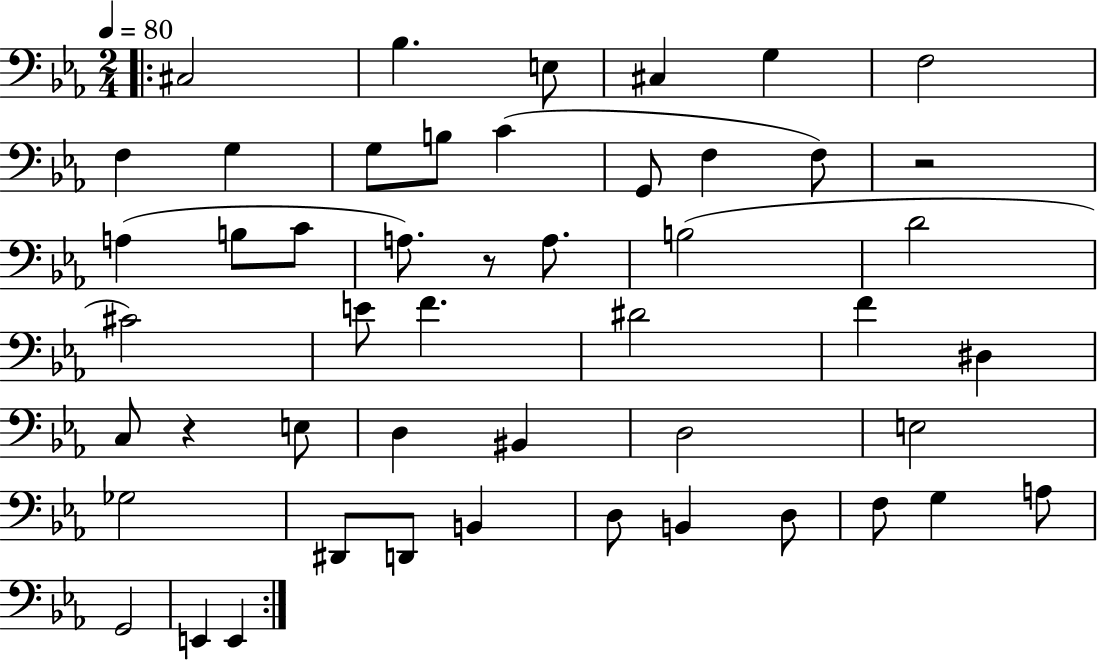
{
  \clef bass
  \numericTimeSignature
  \time 2/4
  \key ees \major
  \tempo 4 = 80
  \repeat volta 2 { \bar ".|:" cis2 | bes4. e8 | cis4 g4 | f2 | \break f4 g4 | g8 b8 c'4( | g,8 f4 f8) | r2 | \break a4( b8 c'8 | a8.) r8 a8. | b2( | d'2 | \break cis'2) | e'8 f'4. | dis'2 | f'4 dis4 | \break c8 r4 e8 | d4 bis,4 | d2 | e2 | \break ges2 | dis,8 d,8 b,4 | d8 b,4 d8 | f8 g4 a8 | \break g,2 | e,4 e,4 | }
}